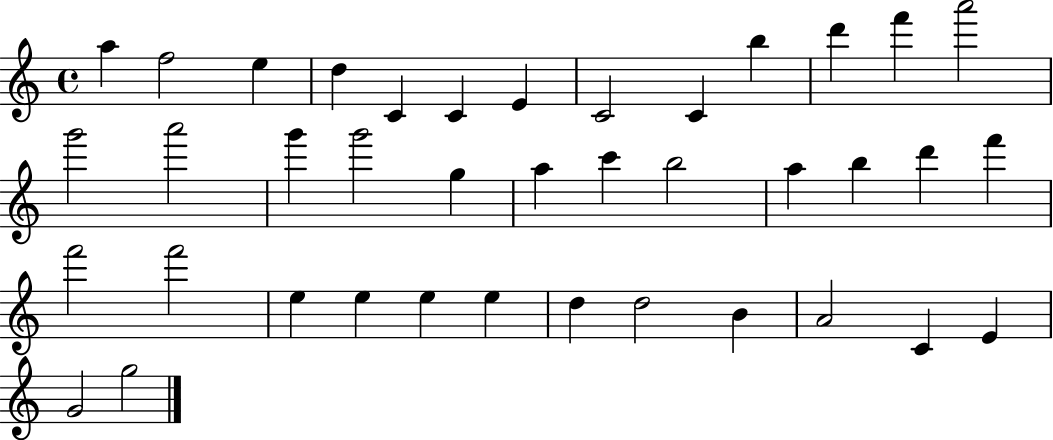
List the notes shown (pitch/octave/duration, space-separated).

A5/q F5/h E5/q D5/q C4/q C4/q E4/q C4/h C4/q B5/q D6/q F6/q A6/h G6/h A6/h G6/q G6/h G5/q A5/q C6/q B5/h A5/q B5/q D6/q F6/q F6/h F6/h E5/q E5/q E5/q E5/q D5/q D5/h B4/q A4/h C4/q E4/q G4/h G5/h